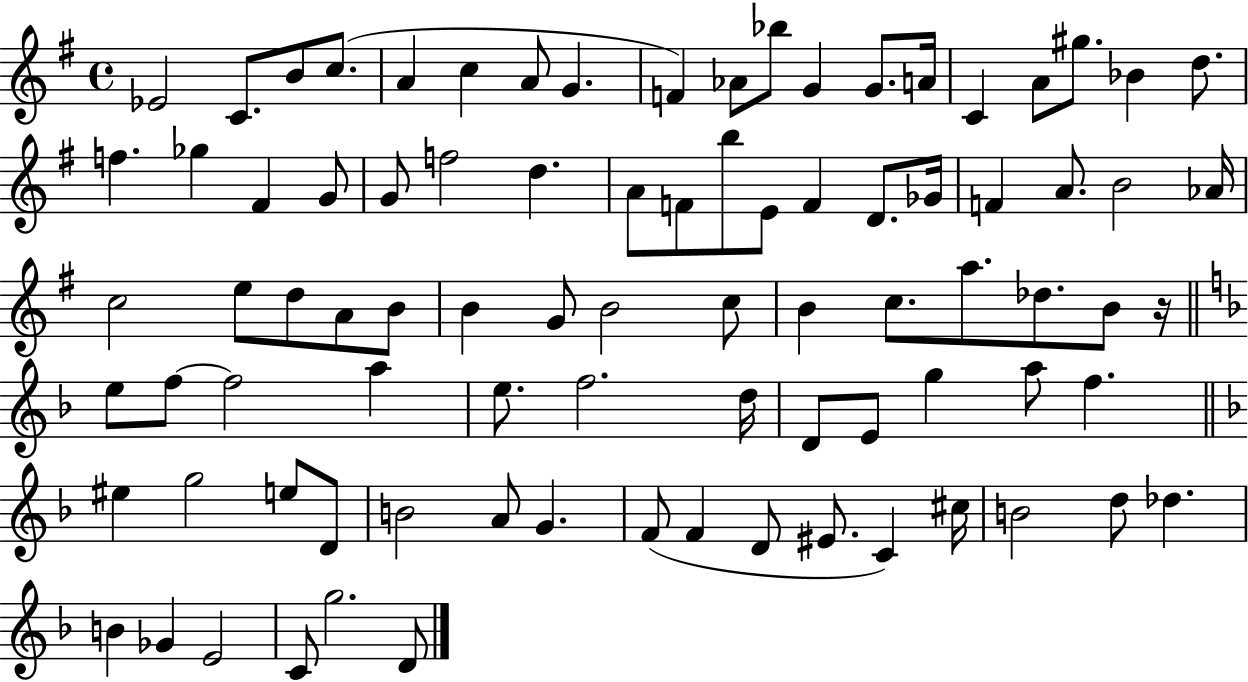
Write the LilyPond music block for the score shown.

{
  \clef treble
  \time 4/4
  \defaultTimeSignature
  \key g \major
  ees'2 c'8. b'8 c''8.( | a'4 c''4 a'8 g'4. | f'4) aes'8 bes''8 g'4 g'8. a'16 | c'4 a'8 gis''8. bes'4 d''8. | \break f''4. ges''4 fis'4 g'8 | g'8 f''2 d''4. | a'8 f'8 b''8 e'8 f'4 d'8. ges'16 | f'4 a'8. b'2 aes'16 | \break c''2 e''8 d''8 a'8 b'8 | b'4 g'8 b'2 c''8 | b'4 c''8. a''8. des''8. b'8 r16 | \bar "||" \break \key d \minor e''8 f''8~ f''2 a''4 | e''8. f''2. d''16 | d'8 e'8 g''4 a''8 f''4. | \bar "||" \break \key f \major eis''4 g''2 e''8 d'8 | b'2 a'8 g'4. | f'8( f'4 d'8 eis'8. c'4) cis''16 | b'2 d''8 des''4. | \break b'4 ges'4 e'2 | c'8 g''2. d'8 | \bar "|."
}